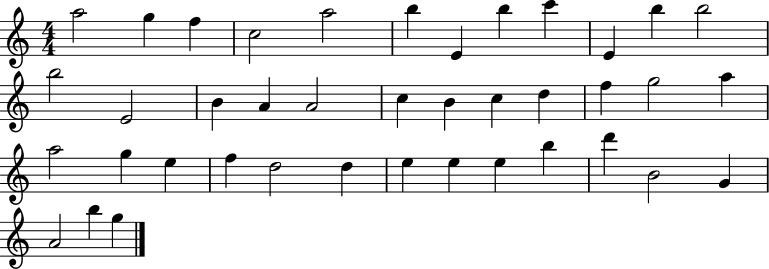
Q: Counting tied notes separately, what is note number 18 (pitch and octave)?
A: C5